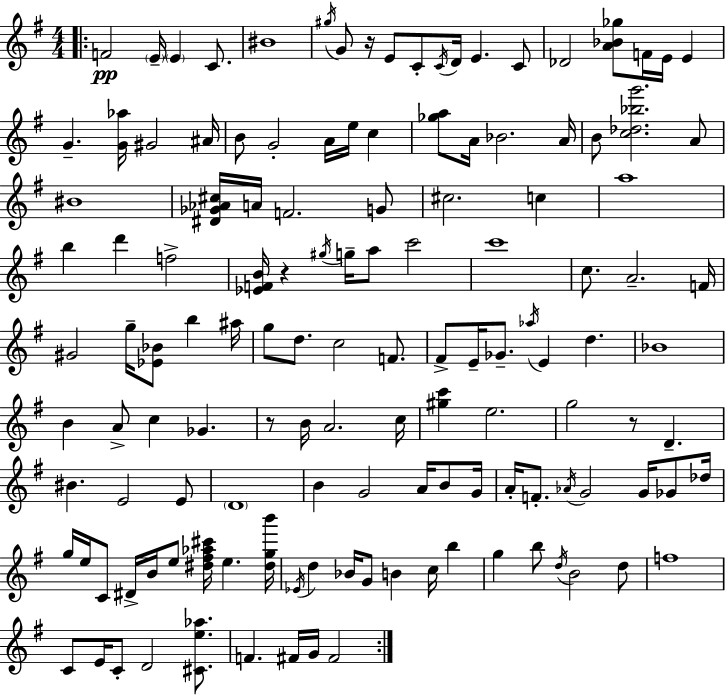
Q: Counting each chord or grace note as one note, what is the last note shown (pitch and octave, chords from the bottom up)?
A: F#4